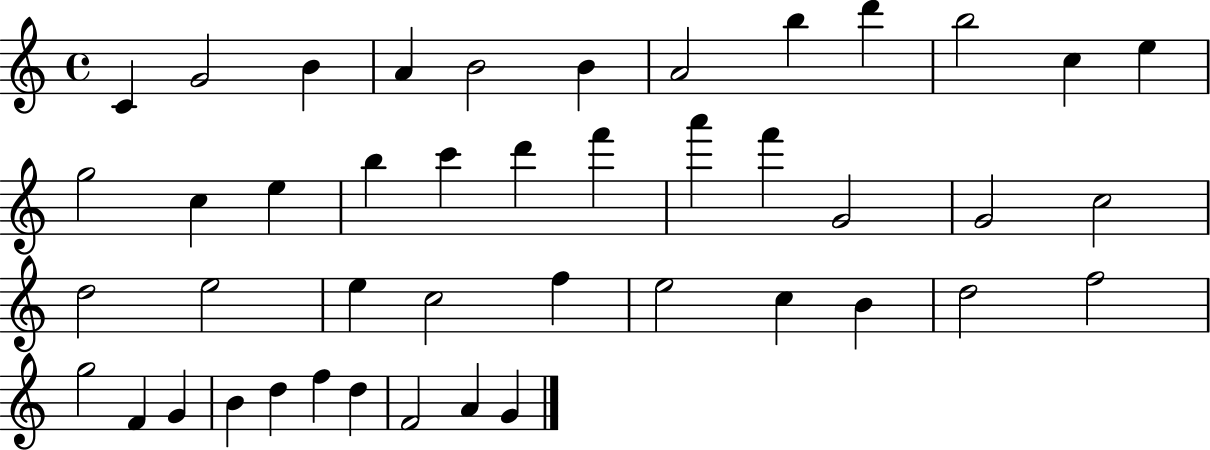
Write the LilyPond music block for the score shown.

{
  \clef treble
  \time 4/4
  \defaultTimeSignature
  \key c \major
  c'4 g'2 b'4 | a'4 b'2 b'4 | a'2 b''4 d'''4 | b''2 c''4 e''4 | \break g''2 c''4 e''4 | b''4 c'''4 d'''4 f'''4 | a'''4 f'''4 g'2 | g'2 c''2 | \break d''2 e''2 | e''4 c''2 f''4 | e''2 c''4 b'4 | d''2 f''2 | \break g''2 f'4 g'4 | b'4 d''4 f''4 d''4 | f'2 a'4 g'4 | \bar "|."
}